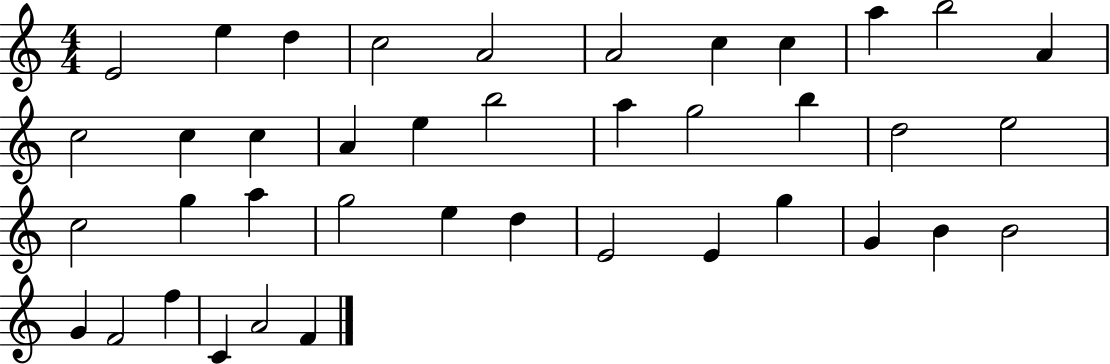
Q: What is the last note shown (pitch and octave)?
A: F4